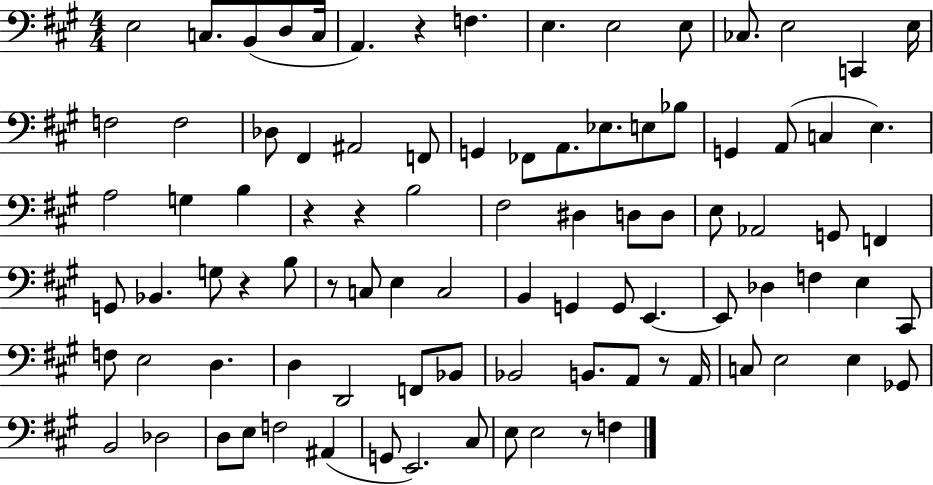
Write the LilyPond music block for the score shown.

{
  \clef bass
  \numericTimeSignature
  \time 4/4
  \key a \major
  e2 c8. b,8( d8 c16 | a,4.) r4 f4. | e4. e2 e8 | ces8. e2 c,4 e16 | \break f2 f2 | des8 fis,4 ais,2 f,8 | g,4 fes,8 a,8. ees8. e8 bes8 | g,4 a,8( c4 e4.) | \break a2 g4 b4 | r4 r4 b2 | fis2 dis4 d8 d8 | e8 aes,2 g,8 f,4 | \break g,8 bes,4. g8 r4 b8 | r8 c8 e4 c2 | b,4 g,4 g,8 e,4.~ | e,8 des4 f4 e4 cis,8 | \break f8 e2 d4. | d4 d,2 f,8 bes,8 | bes,2 b,8. a,8 r8 a,16 | c8 e2 e4 ges,8 | \break b,2 des2 | d8 e8 f2 ais,4( | g,8 e,2.) cis8 | e8 e2 r8 f4 | \break \bar "|."
}